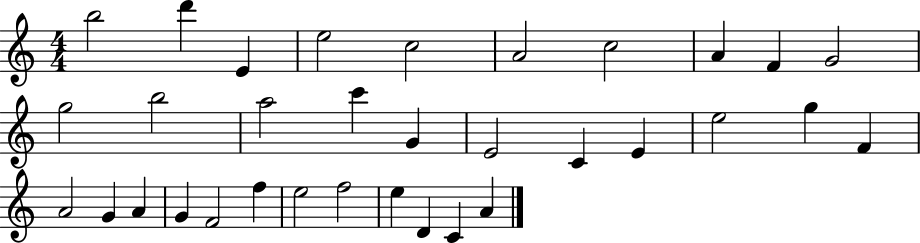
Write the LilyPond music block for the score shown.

{
  \clef treble
  \numericTimeSignature
  \time 4/4
  \key c \major
  b''2 d'''4 e'4 | e''2 c''2 | a'2 c''2 | a'4 f'4 g'2 | \break g''2 b''2 | a''2 c'''4 g'4 | e'2 c'4 e'4 | e''2 g''4 f'4 | \break a'2 g'4 a'4 | g'4 f'2 f''4 | e''2 f''2 | e''4 d'4 c'4 a'4 | \break \bar "|."
}